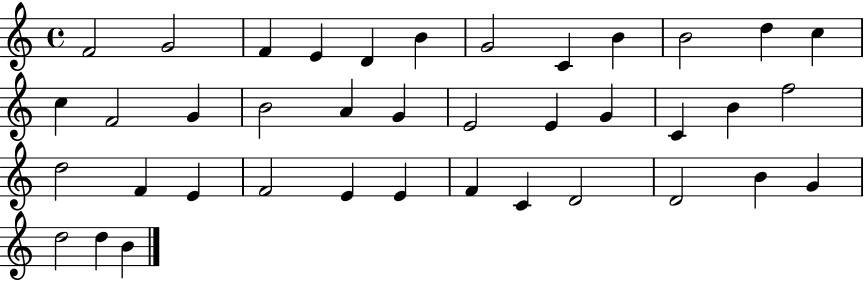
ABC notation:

X:1
T:
M:C
L:1/8
K:C
F4 G4 | F2 E2 D2 B2 | G4 C2 B2 | B4 d2 c2 |
c2 F4 G2 | B4 A2 G2 | E4 E2 G2 | C2 B2 f4 |
d4 F2 E2 | F4 E2 E2 | F2 C2 D4 | D4 B2 G2 |
d4 d2 B2 |]